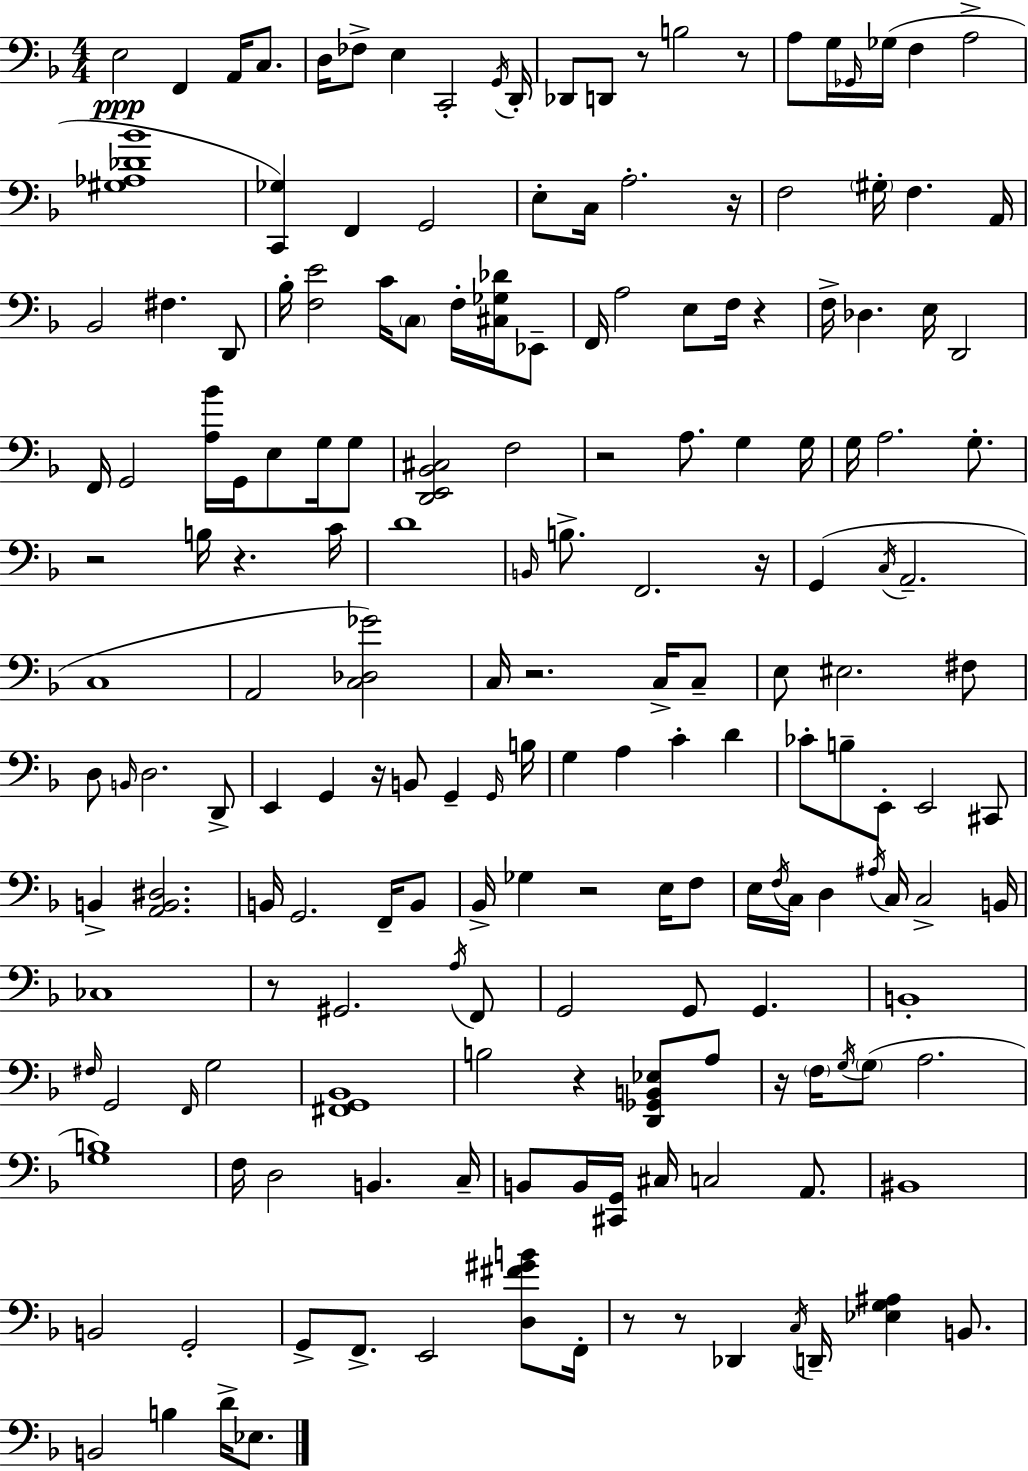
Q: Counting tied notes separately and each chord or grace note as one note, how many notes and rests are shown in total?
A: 182